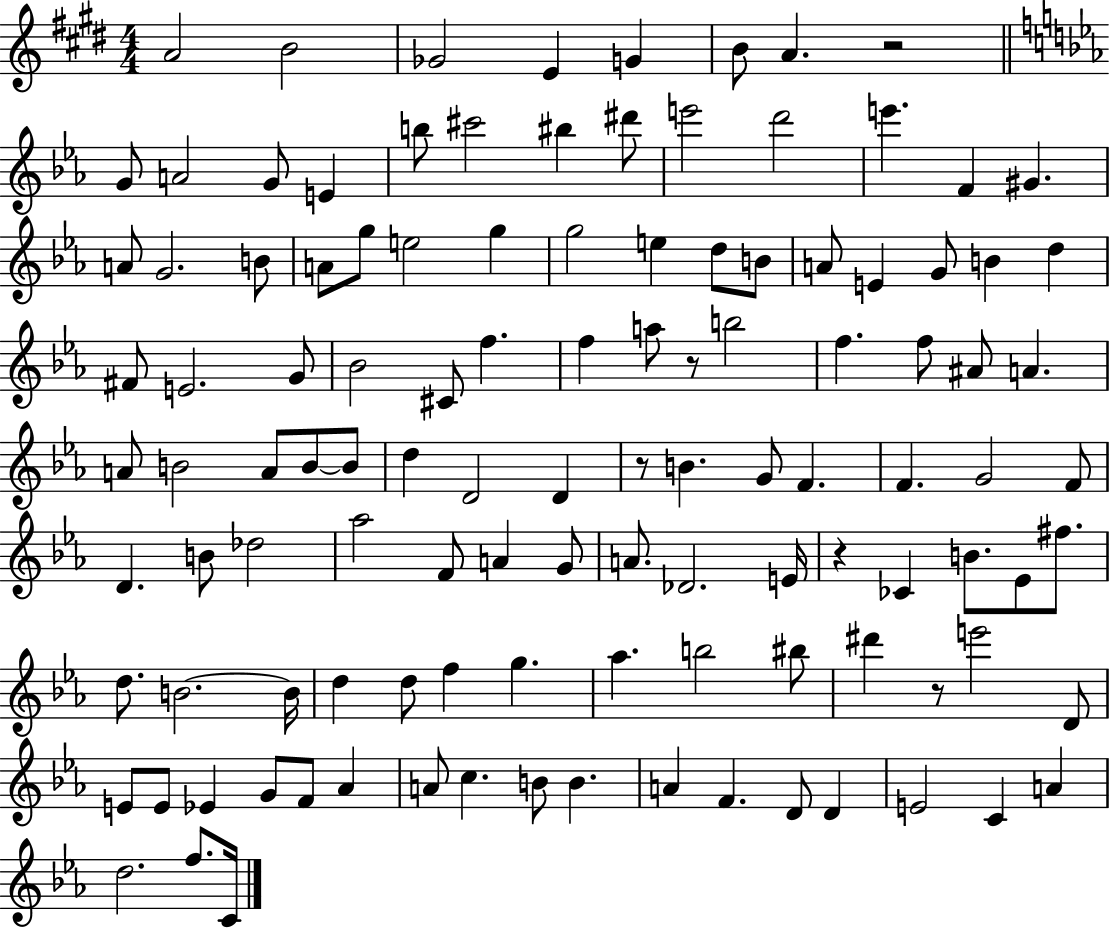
A4/h B4/h Gb4/h E4/q G4/q B4/e A4/q. R/h G4/e A4/h G4/e E4/q B5/e C#6/h B#5/q D#6/e E6/h D6/h E6/q. F4/q G#4/q. A4/e G4/h. B4/e A4/e G5/e E5/h G5/q G5/h E5/q D5/e B4/e A4/e E4/q G4/e B4/q D5/q F#4/e E4/h. G4/e Bb4/h C#4/e F5/q. F5/q A5/e R/e B5/h F5/q. F5/e A#4/e A4/q. A4/e B4/h A4/e B4/e B4/e D5/q D4/h D4/q R/e B4/q. G4/e F4/q. F4/q. G4/h F4/e D4/q. B4/e Db5/h Ab5/h F4/e A4/q G4/e A4/e. Db4/h. E4/s R/q Cb4/q B4/e. Eb4/e F#5/e. D5/e. B4/h. B4/s D5/q D5/e F5/q G5/q. Ab5/q. B5/h B#5/e D#6/q R/e E6/h D4/e E4/e E4/e Eb4/q G4/e F4/e Ab4/q A4/e C5/q. B4/e B4/q. A4/q F4/q. D4/e D4/q E4/h C4/q A4/q D5/h. F5/e. C4/s